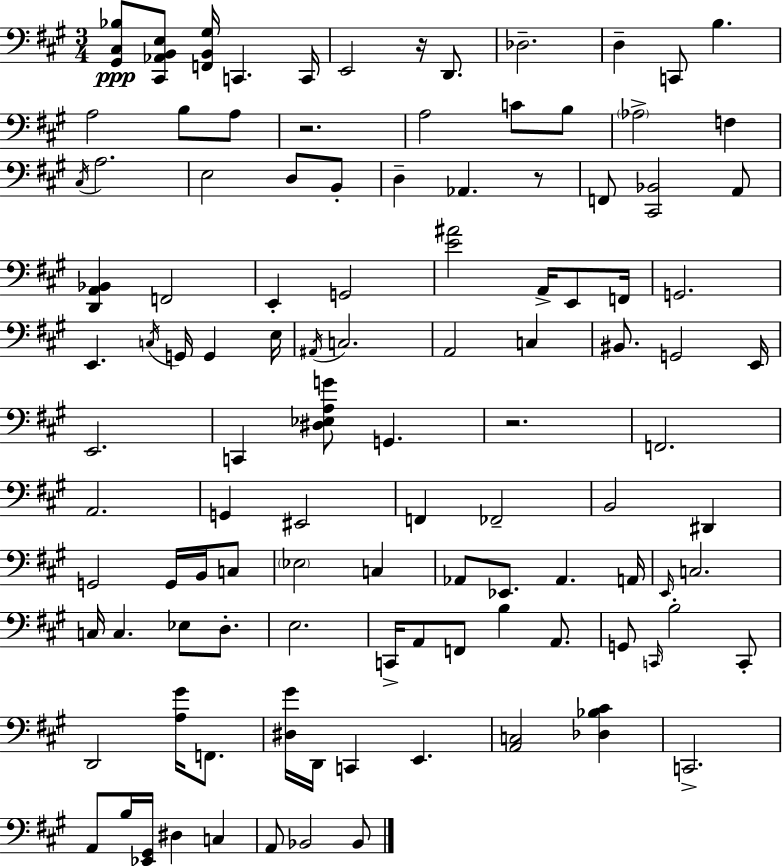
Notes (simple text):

[G#2,C#3,Bb3]/e [C#2,Ab2,B2,E3]/e [F2,B2,G#3]/s C2/q. C2/s E2/h R/s D2/e. Db3/h. D3/q C2/e B3/q. A3/h B3/e A3/e R/h. A3/h C4/e B3/e Ab3/h F3/q {C#3/s} A3/h. E3/h D3/e B2/e D3/q Ab2/q. R/e F2/e [C#2,Bb2]/h A2/e [D2,A2,Bb2]/q F2/h E2/q G2/h [E4,A#4]/h A2/s E2/e F2/s G2/h. E2/q. {C3/s} G2/s G2/q E3/s {A#2/s} C3/h. A2/h C3/q B#2/e. G2/h E2/s E2/h. C2/q [D#3,Eb3,A3,G4]/e G2/q. R/h. F2/h. A2/h. G2/q E#2/h F2/q Fb2/h B2/h D#2/q G2/h G2/s B2/s C3/e Eb3/h C3/q Ab2/e Eb2/e. Ab2/q. A2/s {E2/s} C3/h. C3/s C3/q. Eb3/e D3/e. E3/h. C2/s A2/e F2/e B3/q A2/e. G2/e {C2/s} B3/h C2/e D2/h [A3,G#4]/s F2/e. [D#3,G#4]/s D2/s C2/q E2/q. [A2,C3]/h [Db3,Bb3,C#4]/q C2/h. A2/e B3/s [Eb2,G#2]/s D#3/q C3/q A2/e Bb2/h Bb2/e